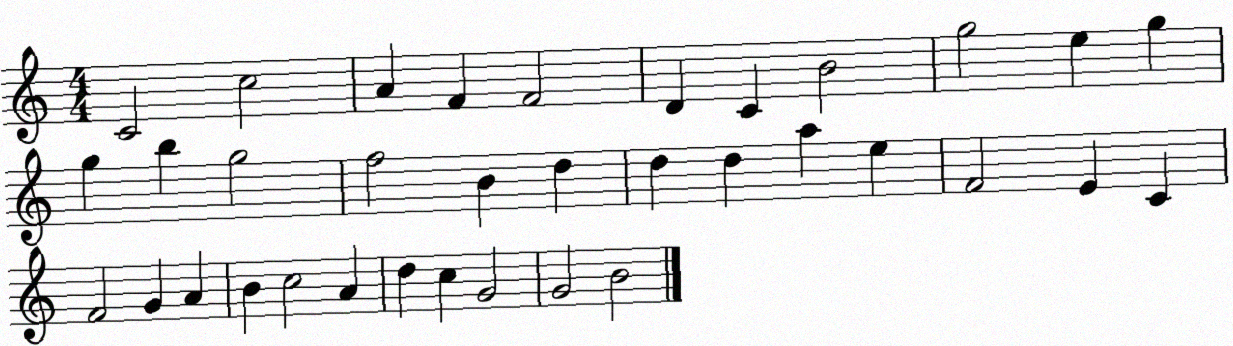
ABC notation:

X:1
T:
M:4/4
L:1/8
K:C
C4 c4 | A2 F2 F4 | D2 C2 B4 | g4 e2 g2 |
g2 b2 g4 | f4 B2 d2 | d2 d2 a2 e2 | F4 E2 C2 |
F4 G2 A2 | B2 c4 A2 | d2 c2 G4 | G4 B4 |]